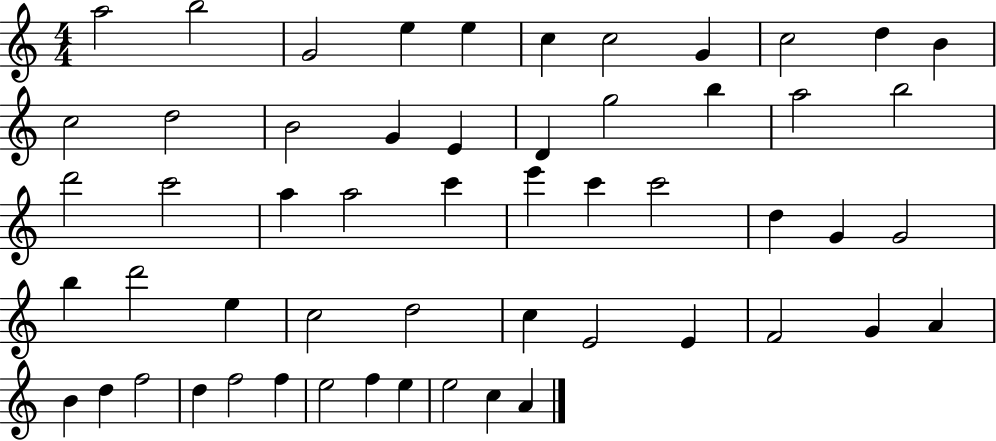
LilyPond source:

{
  \clef treble
  \numericTimeSignature
  \time 4/4
  \key c \major
  a''2 b''2 | g'2 e''4 e''4 | c''4 c''2 g'4 | c''2 d''4 b'4 | \break c''2 d''2 | b'2 g'4 e'4 | d'4 g''2 b''4 | a''2 b''2 | \break d'''2 c'''2 | a''4 a''2 c'''4 | e'''4 c'''4 c'''2 | d''4 g'4 g'2 | \break b''4 d'''2 e''4 | c''2 d''2 | c''4 e'2 e'4 | f'2 g'4 a'4 | \break b'4 d''4 f''2 | d''4 f''2 f''4 | e''2 f''4 e''4 | e''2 c''4 a'4 | \break \bar "|."
}